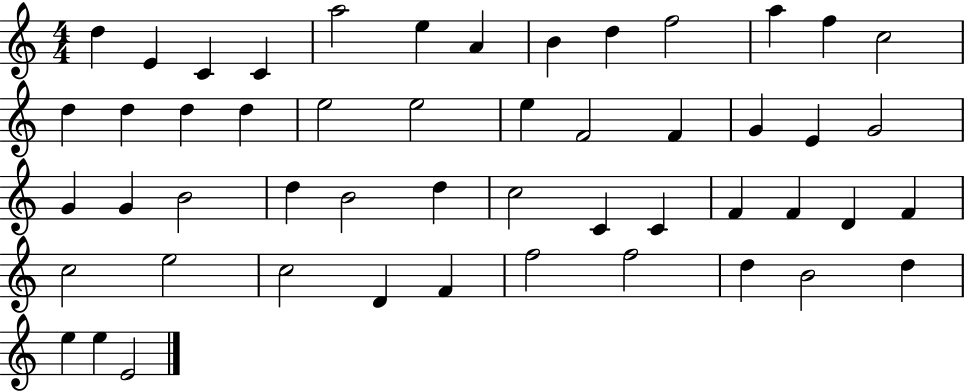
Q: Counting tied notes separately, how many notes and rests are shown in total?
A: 51